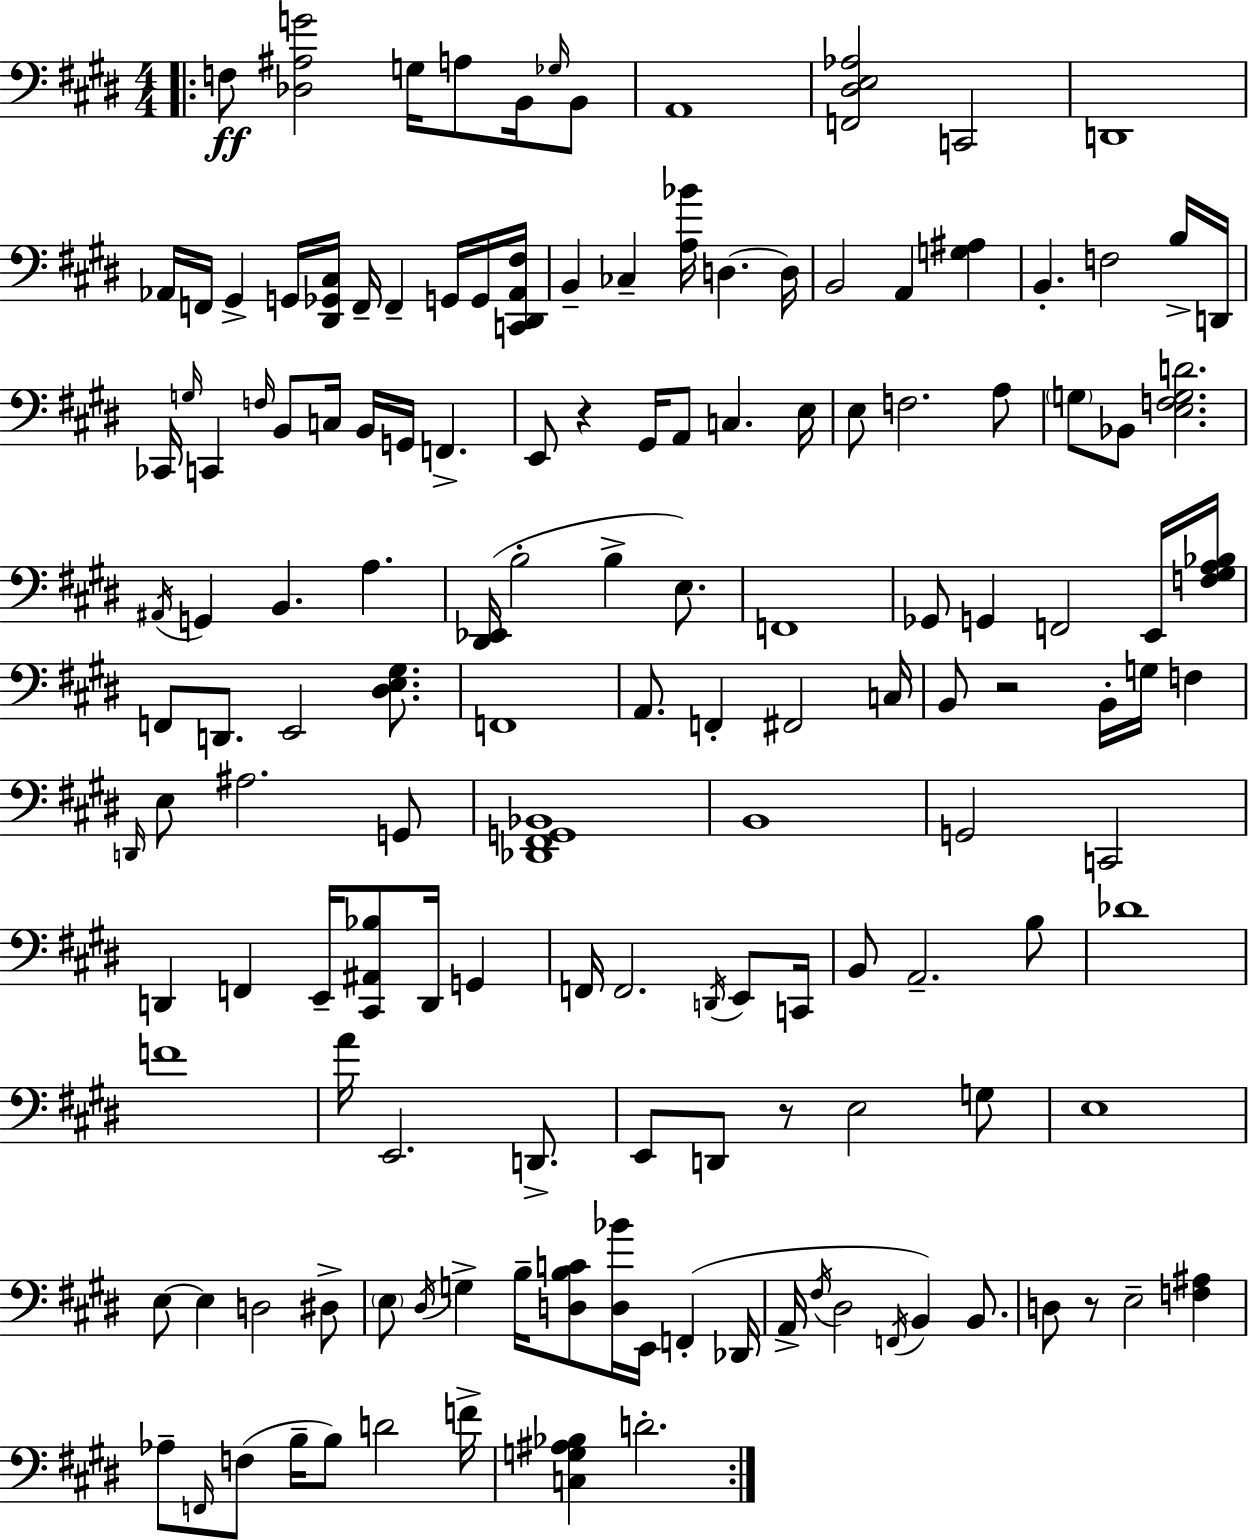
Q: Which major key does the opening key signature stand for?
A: E major